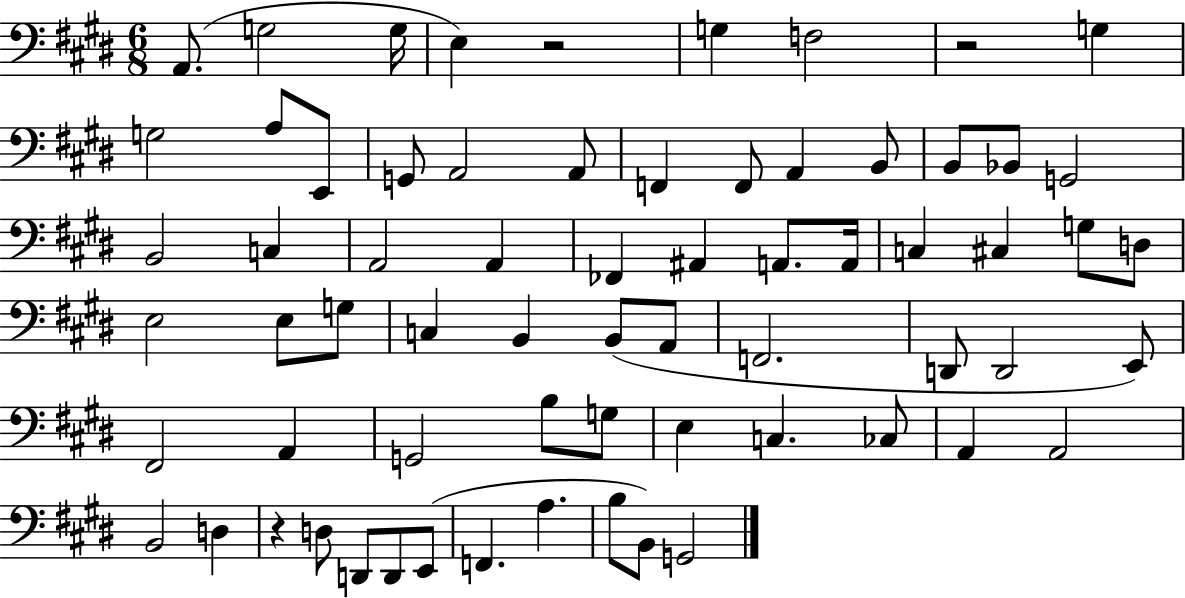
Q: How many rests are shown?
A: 3